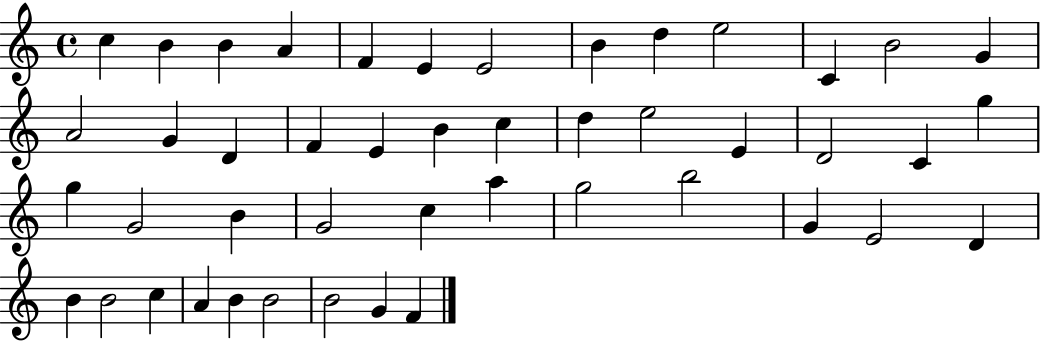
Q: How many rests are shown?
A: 0